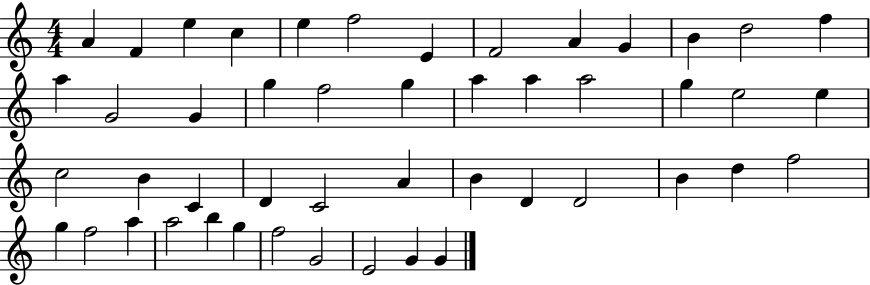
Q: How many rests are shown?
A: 0